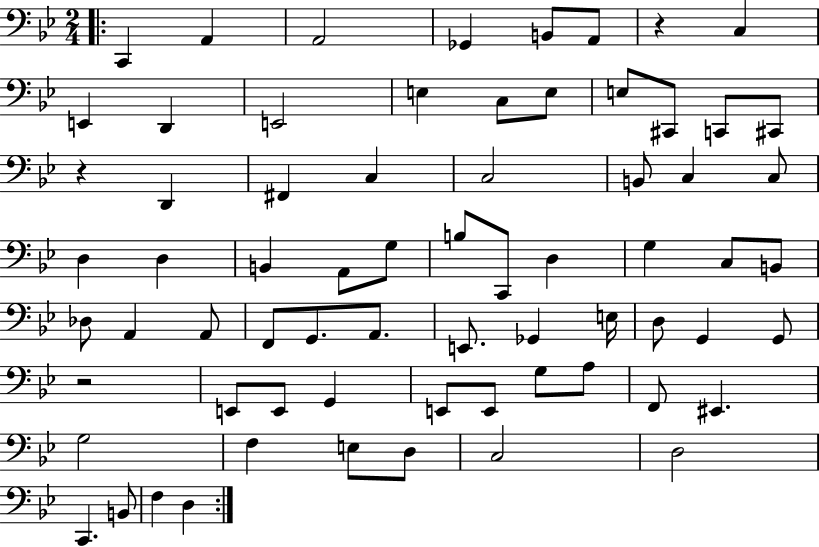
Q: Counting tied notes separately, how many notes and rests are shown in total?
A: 69